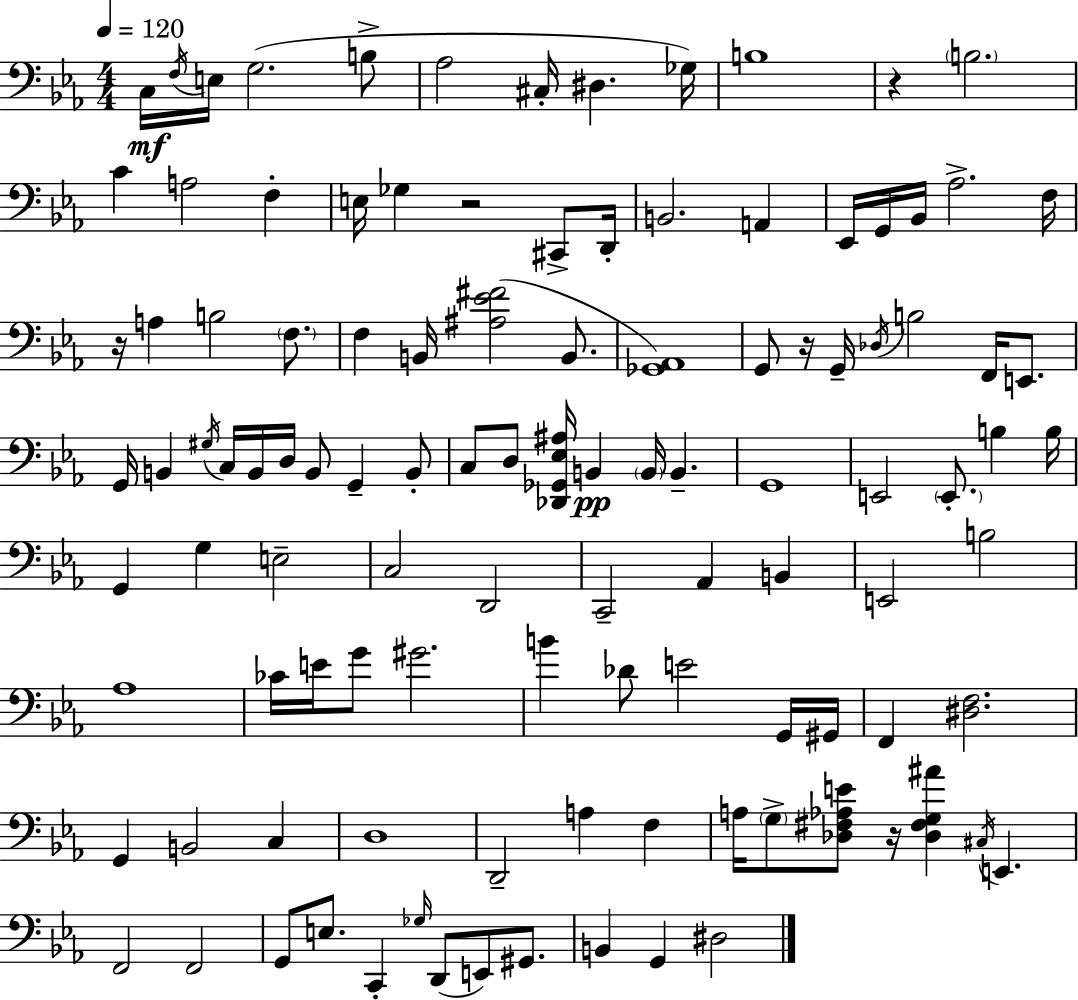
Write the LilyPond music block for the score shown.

{
  \clef bass
  \numericTimeSignature
  \time 4/4
  \key ees \major
  \tempo 4 = 120
  c16\mf \acciaccatura { f16 } e16 g2.( b8-> | aes2 cis16-. dis4. ges16) | b1 | r4 \parenthesize b2. | \break c'4 a2 f4-. | e16 ges4 r2 cis,8-> d,16-. | b,2. a,4 | ees,16 g,16 bes,16 aes2.-> f16 | \break r16 a4 b2 \parenthesize f8. | f4 b,16 <ais ees' fis'>2( b,8. | <ges, aes,>1) | g,8 r16 g,16-- \acciaccatura { des16 } b2 f,16 e,8. | \break g,16 b,4 \acciaccatura { gis16 } c16 b,16 d16 b,8 g,4-- b,8-. | c8 d8 <des, ges, ees ais>16 b,4\pp \parenthesize b,16 b,4.-- | g,1 | e,2 \parenthesize e,8.-. b4 b16 | \break g,4 g4 e2-- | c2 d,2 | c,2-- aes,4 b,4 | e,2 b2 | \break aes1 | ces'16 e'16 g'8 gis'2. | b'4 des'8 e'2 g,16 gis,16 | f,4 <dis f>2. | \break g,4 b,2 c4 | d1 | d,2-- a4 f4 | a16 \parenthesize g8-> <des fis aes e'>8 r16 <des fis g ais'>4 \acciaccatura { cis16 } e,4. | \break f,2 f,2 | g,8 e8. c,4-. \grace { ges16 }( d,8 e,8) gis,8. | b,4 g,4 dis2 | \bar "|."
}